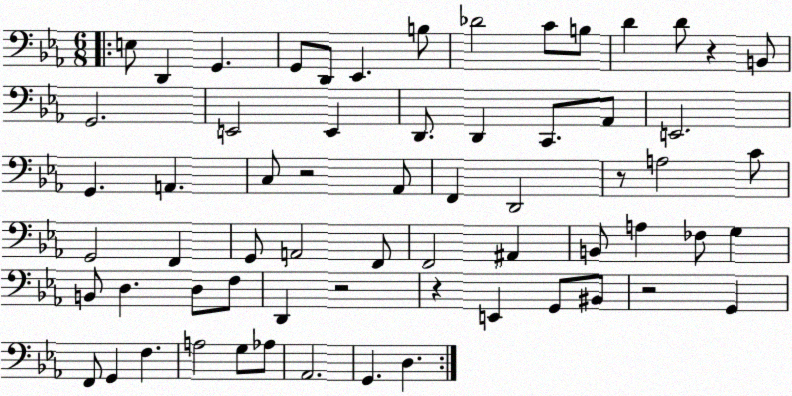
X:1
T:
M:6/8
L:1/8
K:Eb clef=bass
|: =E, D,,2 G,,3 | G,, D,, E,,3 =B, | _D4 C =B, | D2 D z2 =B,, |
G,,6 | =E,,4 =E,,2 | D,,3/2 D,,2 C,,3/2 A,, | =E,,6 |
G,,3 =A,,3 | C, z4 A,, | F,,2 D,,4 | z =A,4 C |
G,,4 F,,2 | G,, =A,,4 F,, | F,,4 ^A,,2 | =B,, =A,2 _F, G,2 |
=B,, D,3 D, F, | D,,2 z4 | z2 =E,,2 G,, ^B,, | z4 G,,2 |
F,, G,,2 F,3 | =A,4 G, _A, | A,,6 | G,,3 D,3 :|